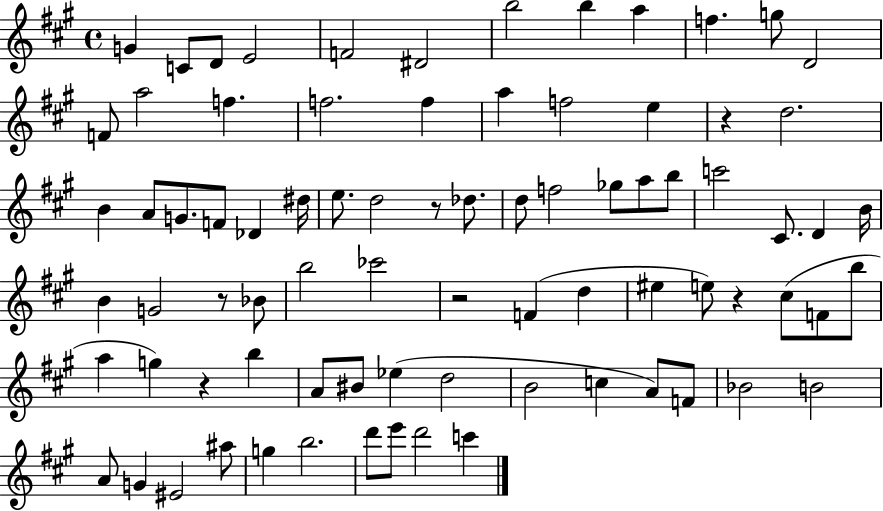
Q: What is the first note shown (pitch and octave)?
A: G4